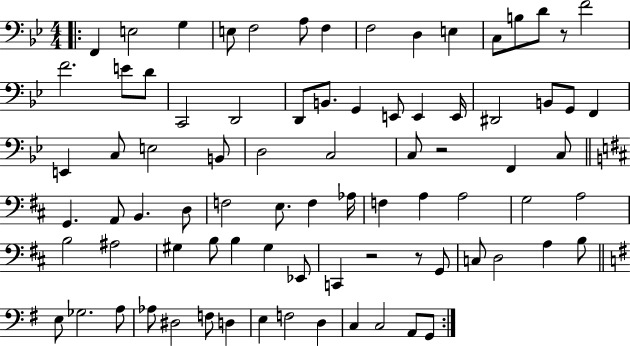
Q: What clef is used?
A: bass